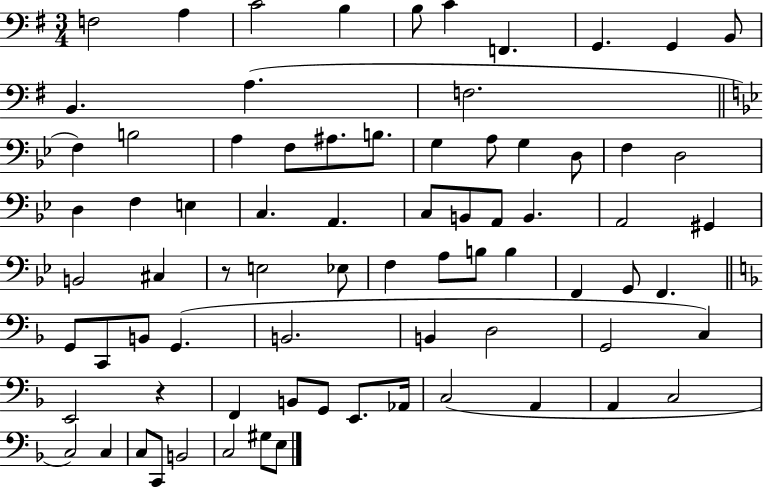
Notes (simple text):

F3/h A3/q C4/h B3/q B3/e C4/q F2/q. G2/q. G2/q B2/e B2/q. A3/q. F3/h. F3/q B3/h A3/q F3/e A#3/e. B3/e. G3/q A3/e G3/q D3/e F3/q D3/h D3/q F3/q E3/q C3/q. A2/q. C3/e B2/e A2/e B2/q. A2/h G#2/q B2/h C#3/q R/e E3/h Eb3/e F3/q A3/e B3/e B3/q F2/q G2/e F2/q. G2/e C2/e B2/e G2/q. B2/h. B2/q D3/h G2/h C3/q E2/h R/q F2/q B2/e G2/e E2/e. Ab2/s C3/h A2/q A2/q C3/h C3/h C3/q C3/e C2/e B2/h C3/h G#3/e E3/e